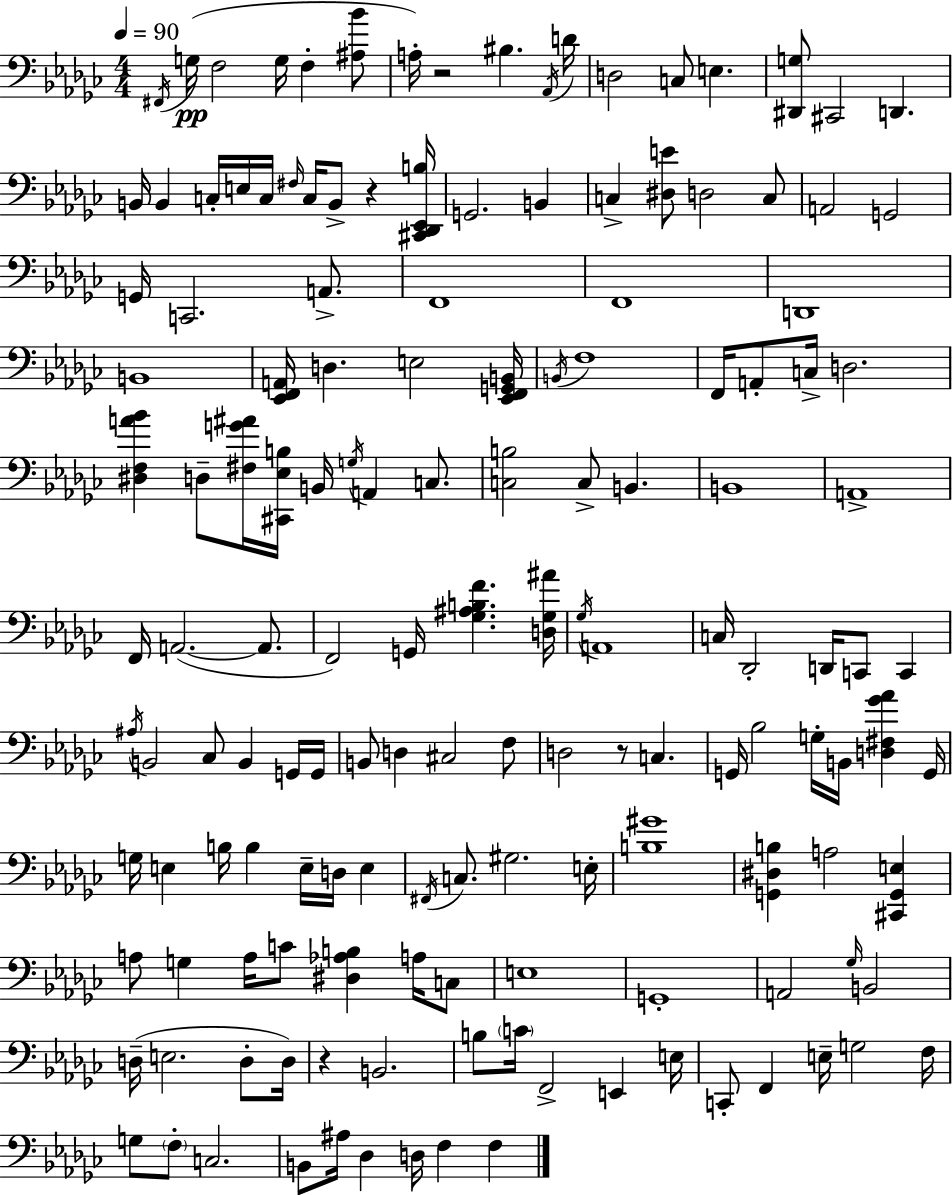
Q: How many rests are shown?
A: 4